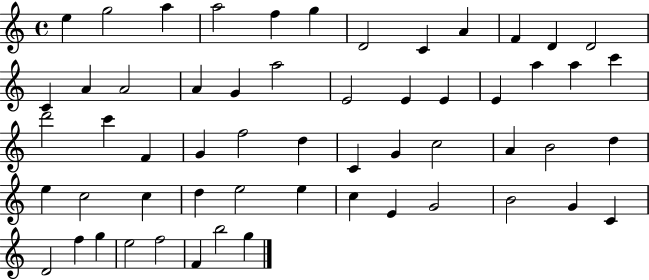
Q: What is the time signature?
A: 4/4